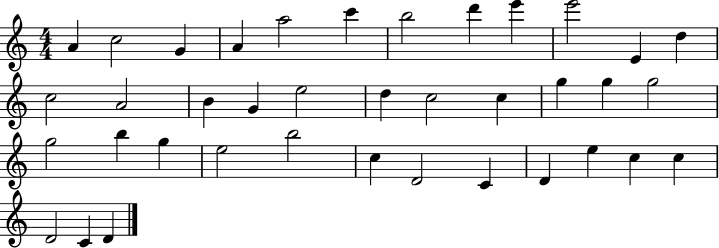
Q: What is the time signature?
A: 4/4